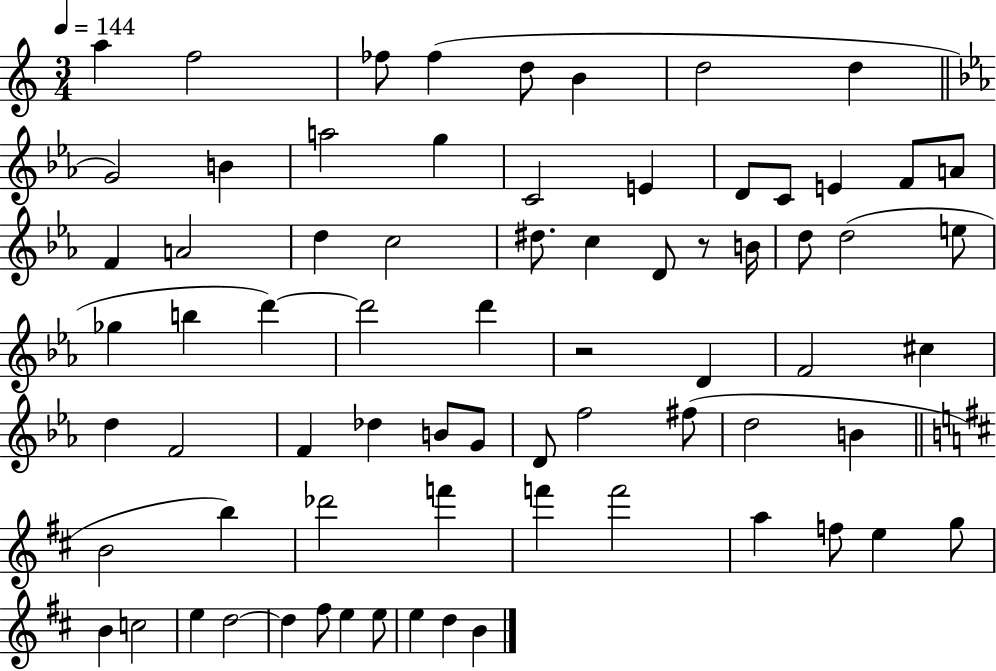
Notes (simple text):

A5/q F5/h Fb5/e Fb5/q D5/e B4/q D5/h D5/q G4/h B4/q A5/h G5/q C4/h E4/q D4/e C4/e E4/q F4/e A4/e F4/q A4/h D5/q C5/h D#5/e. C5/q D4/e R/e B4/s D5/e D5/h E5/e Gb5/q B5/q D6/q D6/h D6/q R/h D4/q F4/h C#5/q D5/q F4/h F4/q Db5/q B4/e G4/e D4/e F5/h F#5/e D5/h B4/q B4/h B5/q Db6/h F6/q F6/q F6/h A5/q F5/e E5/q G5/e B4/q C5/h E5/q D5/h D5/q F#5/e E5/q E5/e E5/q D5/q B4/q